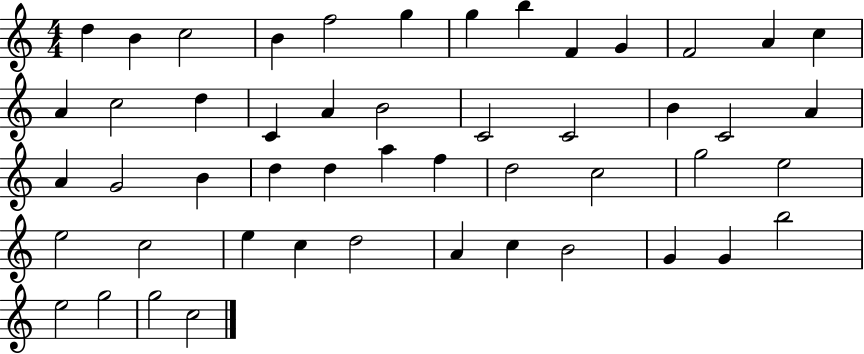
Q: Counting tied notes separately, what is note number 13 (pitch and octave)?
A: C5